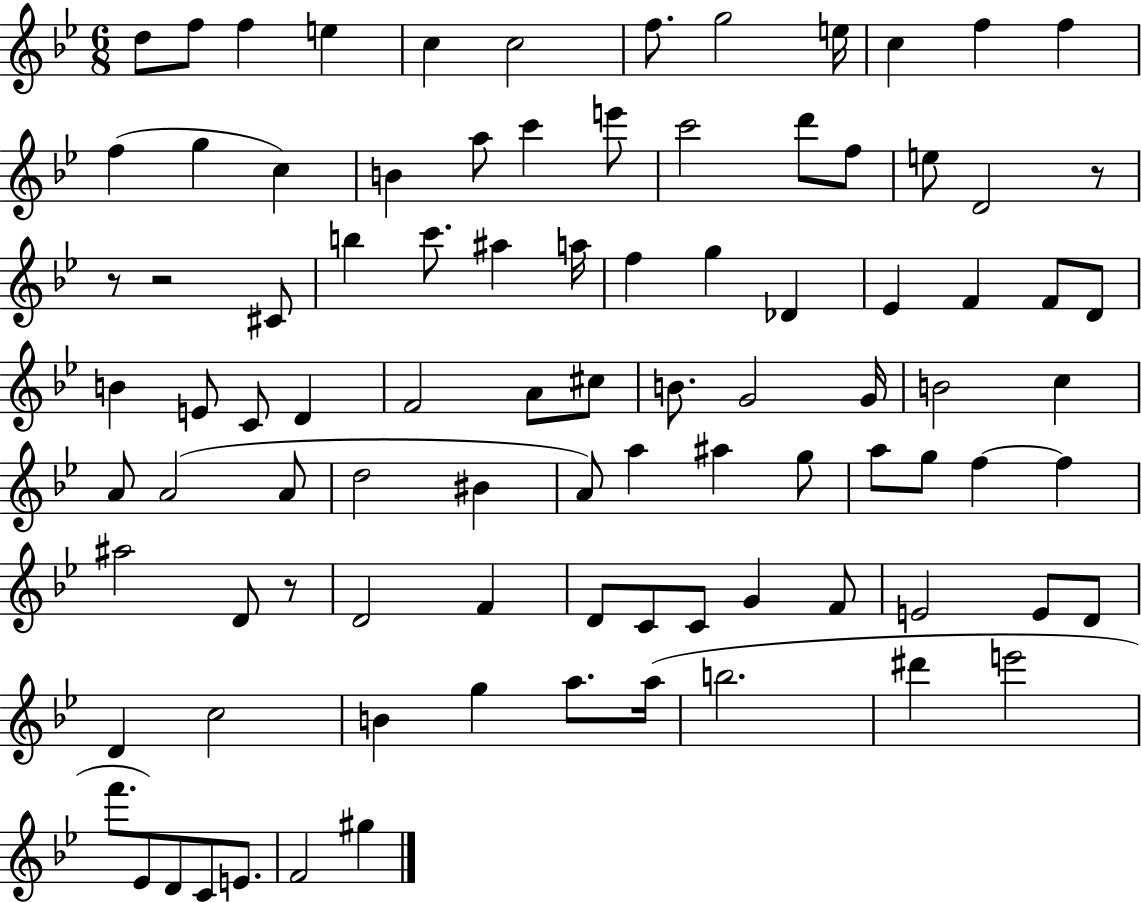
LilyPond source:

{
  \clef treble
  \numericTimeSignature
  \time 6/8
  \key bes \major
  d''8 f''8 f''4 e''4 | c''4 c''2 | f''8. g''2 e''16 | c''4 f''4 f''4 | \break f''4( g''4 c''4) | b'4 a''8 c'''4 e'''8 | c'''2 d'''8 f''8 | e''8 d'2 r8 | \break r8 r2 cis'8 | b''4 c'''8. ais''4 a''16 | f''4 g''4 des'4 | ees'4 f'4 f'8 d'8 | \break b'4 e'8 c'8 d'4 | f'2 a'8 cis''8 | b'8. g'2 g'16 | b'2 c''4 | \break a'8 a'2( a'8 | d''2 bis'4 | a'8) a''4 ais''4 g''8 | a''8 g''8 f''4~ f''4 | \break ais''2 d'8 r8 | d'2 f'4 | d'8 c'8 c'8 g'4 f'8 | e'2 e'8 d'8 | \break d'4 c''2 | b'4 g''4 a''8. a''16( | b''2. | dis'''4 e'''2 | \break f'''8. ees'8) d'8 c'8 e'8. | f'2 gis''4 | \bar "|."
}